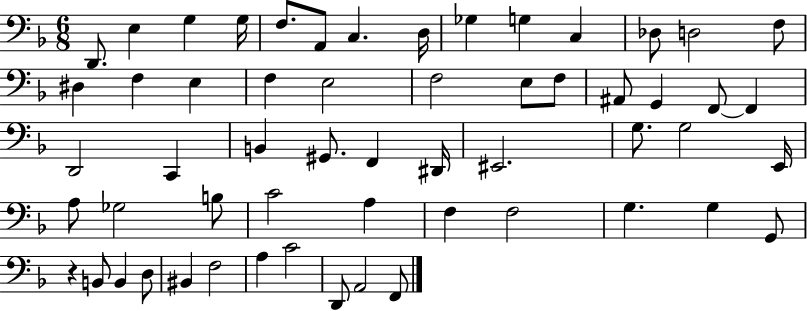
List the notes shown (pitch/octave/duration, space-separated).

D2/e. E3/q G3/q G3/s F3/e. A2/e C3/q. D3/s Gb3/q G3/q C3/q Db3/e D3/h F3/e D#3/q F3/q E3/q F3/q E3/h F3/h E3/e F3/e A#2/e G2/q F2/e F2/q D2/h C2/q B2/q G#2/e. F2/q D#2/s E#2/h. G3/e. G3/h E2/s A3/e Gb3/h B3/e C4/h A3/q F3/q F3/h G3/q. G3/q G2/e R/q B2/e B2/q D3/e B#2/q F3/h A3/q C4/h D2/e A2/h F2/e